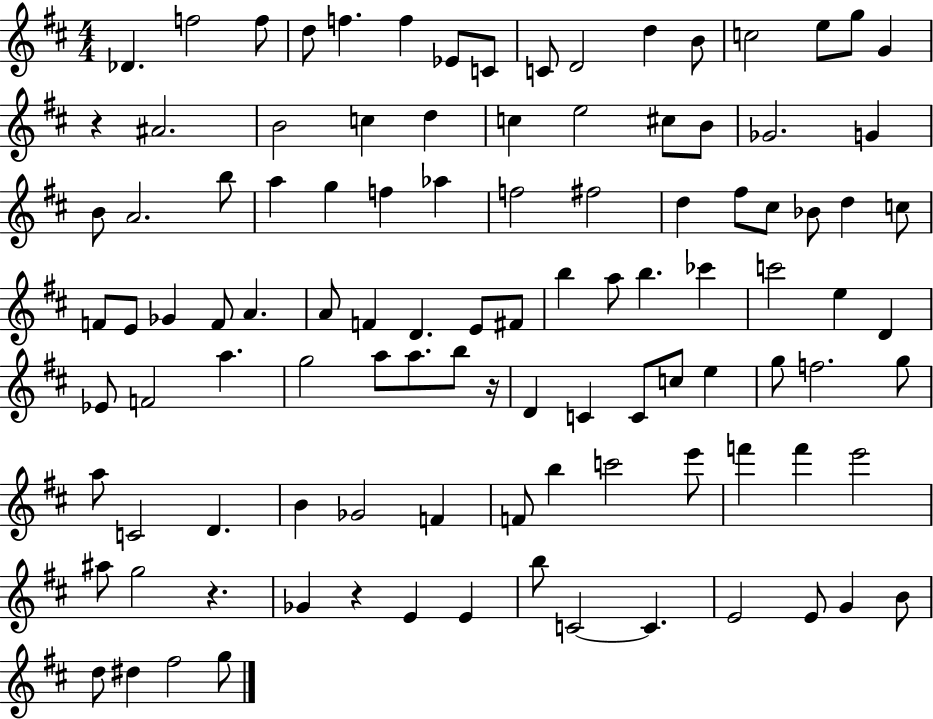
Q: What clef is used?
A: treble